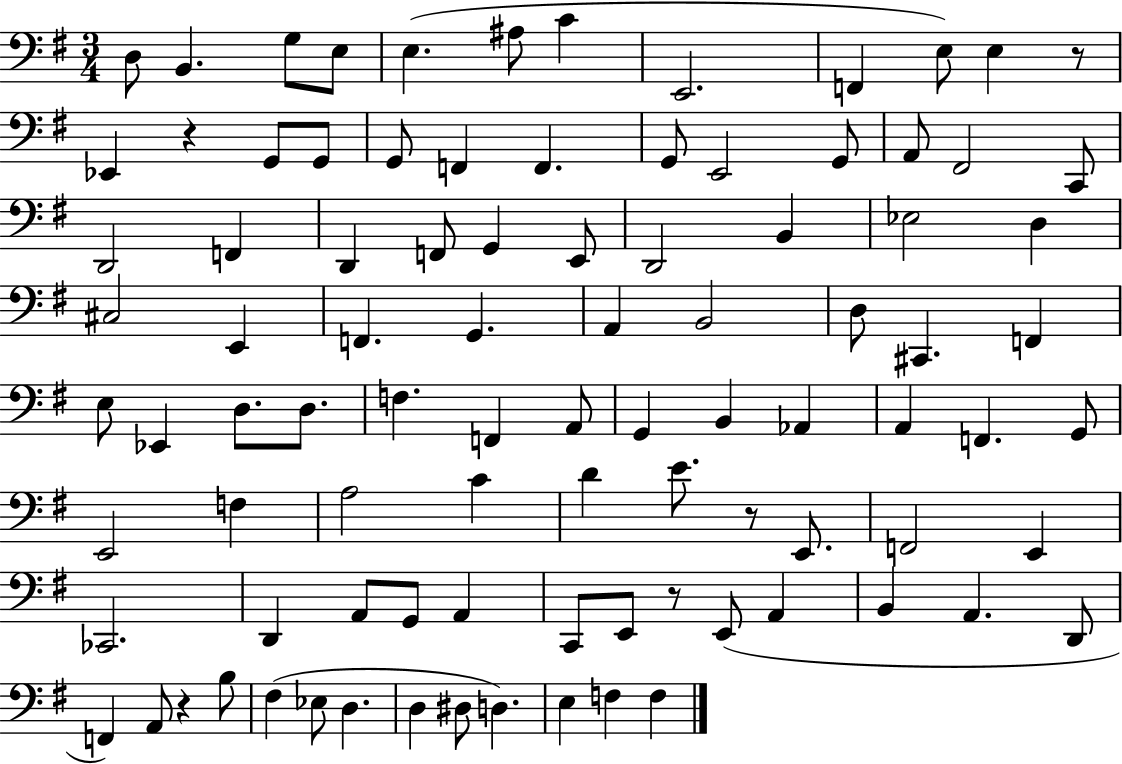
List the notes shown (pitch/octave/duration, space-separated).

D3/e B2/q. G3/e E3/e E3/q. A#3/e C4/q E2/h. F2/q E3/e E3/q R/e Eb2/q R/q G2/e G2/e G2/e F2/q F2/q. G2/e E2/h G2/e A2/e F#2/h C2/e D2/h F2/q D2/q F2/e G2/q E2/e D2/h B2/q Eb3/h D3/q C#3/h E2/q F2/q. G2/q. A2/q B2/h D3/e C#2/q. F2/q E3/e Eb2/q D3/e. D3/e. F3/q. F2/q A2/e G2/q B2/q Ab2/q A2/q F2/q. G2/e E2/h F3/q A3/h C4/q D4/q E4/e. R/e E2/e. F2/h E2/q Cb2/h. D2/q A2/e G2/e A2/q C2/e E2/e R/e E2/e A2/q B2/q A2/q. D2/e F2/q A2/e R/q B3/e F#3/q Eb3/e D3/q. D3/q D#3/e D3/q. E3/q F3/q F3/q